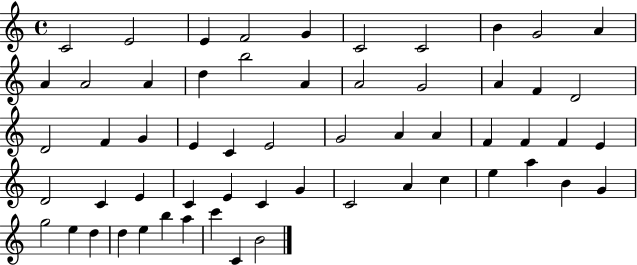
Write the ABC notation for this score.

X:1
T:
M:C
L:1/8
K:C
C4 E4 | E2 F4 G2 | C4 C4 | B2 G4 A2 |
A2 A4 A2 | d2 b4 A2 | A4 G4 | A2 F2 D4 |
D4 F2 G2 | E2 C2 E4 | G4 A2 A2 | F2 F2 F2 E2 |
D4 C2 E2 | C2 E2 C2 G2 | C4 A2 c2 | e2 a2 B2 G2 |
g4 e2 d2 | d2 e2 b2 a2 | c'2 C2 B4 |]